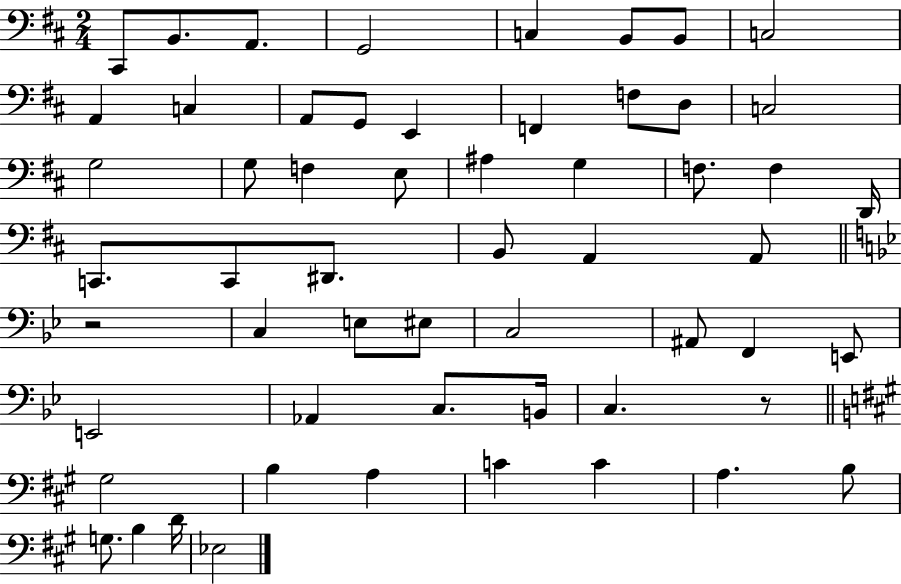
X:1
T:
M:2/4
L:1/8
K:D clef=bass
C,, B,,3/2 A,,3/2 | G,,4 | =C,2 B,, B,, | =C,4 |
A,,2 =C,2 | A,, G,, E,,2 | =F,,2 =F, D, | =C,4 |
G,4 | G, =F,2 E, | ^A,2 G,2 | =F,3/2 =F,2 D,,/2 |
=C,,3/2 =C,, ^D,,3/2 | B,, A,,2 A,, ||
K:Bb clef=bass
z4 | C,2 =E, ^E, | C,4 | ^A,, F,,2 =E,, |
=E,,4 | _A,,2 C,3/2 =B,,/2 | C,3 z ||
K:A clef=bass
G,4 | B,2 A,2 | =C2 =C2 | A,3 B, |
=G,3/2 B,2 D/2 | _E,4 |]